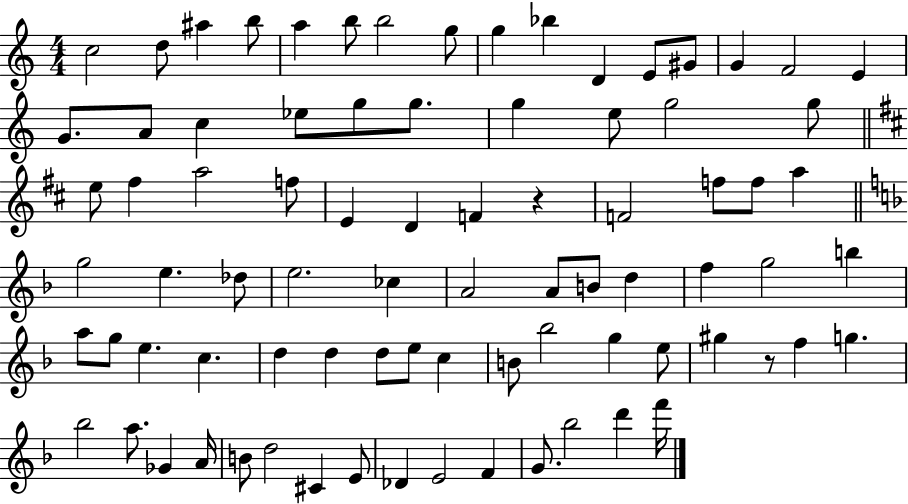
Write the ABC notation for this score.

X:1
T:
M:4/4
L:1/8
K:C
c4 d ^a2 b | a2 b b4 g | g2 _b2 D2 E ^G | G2 F4 E2 |
G3/2 A c2 _e g g3/2 | g2 e g4 g ||
K:D
e f2 a4 =f | E2 D2 =F2 z2 | =F4 =f =f a2 ||
K:F
g4 e3 _d | e6 _c2 | A4 A =B d2 | f2 g4 =b2 |
a g e3 c3 | d2 d2 d e c2 | =B _b4 g2 e | ^g2 z f2 =g3 |
b4 a3/2 _G2 A/2 | =B d4 ^C2 E | _D2 E4 F2 | G3/2 b4 d'2 f'/2 |]